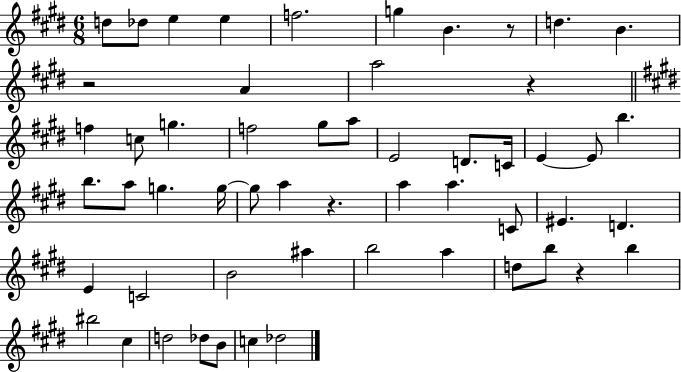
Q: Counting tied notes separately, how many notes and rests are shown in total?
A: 55